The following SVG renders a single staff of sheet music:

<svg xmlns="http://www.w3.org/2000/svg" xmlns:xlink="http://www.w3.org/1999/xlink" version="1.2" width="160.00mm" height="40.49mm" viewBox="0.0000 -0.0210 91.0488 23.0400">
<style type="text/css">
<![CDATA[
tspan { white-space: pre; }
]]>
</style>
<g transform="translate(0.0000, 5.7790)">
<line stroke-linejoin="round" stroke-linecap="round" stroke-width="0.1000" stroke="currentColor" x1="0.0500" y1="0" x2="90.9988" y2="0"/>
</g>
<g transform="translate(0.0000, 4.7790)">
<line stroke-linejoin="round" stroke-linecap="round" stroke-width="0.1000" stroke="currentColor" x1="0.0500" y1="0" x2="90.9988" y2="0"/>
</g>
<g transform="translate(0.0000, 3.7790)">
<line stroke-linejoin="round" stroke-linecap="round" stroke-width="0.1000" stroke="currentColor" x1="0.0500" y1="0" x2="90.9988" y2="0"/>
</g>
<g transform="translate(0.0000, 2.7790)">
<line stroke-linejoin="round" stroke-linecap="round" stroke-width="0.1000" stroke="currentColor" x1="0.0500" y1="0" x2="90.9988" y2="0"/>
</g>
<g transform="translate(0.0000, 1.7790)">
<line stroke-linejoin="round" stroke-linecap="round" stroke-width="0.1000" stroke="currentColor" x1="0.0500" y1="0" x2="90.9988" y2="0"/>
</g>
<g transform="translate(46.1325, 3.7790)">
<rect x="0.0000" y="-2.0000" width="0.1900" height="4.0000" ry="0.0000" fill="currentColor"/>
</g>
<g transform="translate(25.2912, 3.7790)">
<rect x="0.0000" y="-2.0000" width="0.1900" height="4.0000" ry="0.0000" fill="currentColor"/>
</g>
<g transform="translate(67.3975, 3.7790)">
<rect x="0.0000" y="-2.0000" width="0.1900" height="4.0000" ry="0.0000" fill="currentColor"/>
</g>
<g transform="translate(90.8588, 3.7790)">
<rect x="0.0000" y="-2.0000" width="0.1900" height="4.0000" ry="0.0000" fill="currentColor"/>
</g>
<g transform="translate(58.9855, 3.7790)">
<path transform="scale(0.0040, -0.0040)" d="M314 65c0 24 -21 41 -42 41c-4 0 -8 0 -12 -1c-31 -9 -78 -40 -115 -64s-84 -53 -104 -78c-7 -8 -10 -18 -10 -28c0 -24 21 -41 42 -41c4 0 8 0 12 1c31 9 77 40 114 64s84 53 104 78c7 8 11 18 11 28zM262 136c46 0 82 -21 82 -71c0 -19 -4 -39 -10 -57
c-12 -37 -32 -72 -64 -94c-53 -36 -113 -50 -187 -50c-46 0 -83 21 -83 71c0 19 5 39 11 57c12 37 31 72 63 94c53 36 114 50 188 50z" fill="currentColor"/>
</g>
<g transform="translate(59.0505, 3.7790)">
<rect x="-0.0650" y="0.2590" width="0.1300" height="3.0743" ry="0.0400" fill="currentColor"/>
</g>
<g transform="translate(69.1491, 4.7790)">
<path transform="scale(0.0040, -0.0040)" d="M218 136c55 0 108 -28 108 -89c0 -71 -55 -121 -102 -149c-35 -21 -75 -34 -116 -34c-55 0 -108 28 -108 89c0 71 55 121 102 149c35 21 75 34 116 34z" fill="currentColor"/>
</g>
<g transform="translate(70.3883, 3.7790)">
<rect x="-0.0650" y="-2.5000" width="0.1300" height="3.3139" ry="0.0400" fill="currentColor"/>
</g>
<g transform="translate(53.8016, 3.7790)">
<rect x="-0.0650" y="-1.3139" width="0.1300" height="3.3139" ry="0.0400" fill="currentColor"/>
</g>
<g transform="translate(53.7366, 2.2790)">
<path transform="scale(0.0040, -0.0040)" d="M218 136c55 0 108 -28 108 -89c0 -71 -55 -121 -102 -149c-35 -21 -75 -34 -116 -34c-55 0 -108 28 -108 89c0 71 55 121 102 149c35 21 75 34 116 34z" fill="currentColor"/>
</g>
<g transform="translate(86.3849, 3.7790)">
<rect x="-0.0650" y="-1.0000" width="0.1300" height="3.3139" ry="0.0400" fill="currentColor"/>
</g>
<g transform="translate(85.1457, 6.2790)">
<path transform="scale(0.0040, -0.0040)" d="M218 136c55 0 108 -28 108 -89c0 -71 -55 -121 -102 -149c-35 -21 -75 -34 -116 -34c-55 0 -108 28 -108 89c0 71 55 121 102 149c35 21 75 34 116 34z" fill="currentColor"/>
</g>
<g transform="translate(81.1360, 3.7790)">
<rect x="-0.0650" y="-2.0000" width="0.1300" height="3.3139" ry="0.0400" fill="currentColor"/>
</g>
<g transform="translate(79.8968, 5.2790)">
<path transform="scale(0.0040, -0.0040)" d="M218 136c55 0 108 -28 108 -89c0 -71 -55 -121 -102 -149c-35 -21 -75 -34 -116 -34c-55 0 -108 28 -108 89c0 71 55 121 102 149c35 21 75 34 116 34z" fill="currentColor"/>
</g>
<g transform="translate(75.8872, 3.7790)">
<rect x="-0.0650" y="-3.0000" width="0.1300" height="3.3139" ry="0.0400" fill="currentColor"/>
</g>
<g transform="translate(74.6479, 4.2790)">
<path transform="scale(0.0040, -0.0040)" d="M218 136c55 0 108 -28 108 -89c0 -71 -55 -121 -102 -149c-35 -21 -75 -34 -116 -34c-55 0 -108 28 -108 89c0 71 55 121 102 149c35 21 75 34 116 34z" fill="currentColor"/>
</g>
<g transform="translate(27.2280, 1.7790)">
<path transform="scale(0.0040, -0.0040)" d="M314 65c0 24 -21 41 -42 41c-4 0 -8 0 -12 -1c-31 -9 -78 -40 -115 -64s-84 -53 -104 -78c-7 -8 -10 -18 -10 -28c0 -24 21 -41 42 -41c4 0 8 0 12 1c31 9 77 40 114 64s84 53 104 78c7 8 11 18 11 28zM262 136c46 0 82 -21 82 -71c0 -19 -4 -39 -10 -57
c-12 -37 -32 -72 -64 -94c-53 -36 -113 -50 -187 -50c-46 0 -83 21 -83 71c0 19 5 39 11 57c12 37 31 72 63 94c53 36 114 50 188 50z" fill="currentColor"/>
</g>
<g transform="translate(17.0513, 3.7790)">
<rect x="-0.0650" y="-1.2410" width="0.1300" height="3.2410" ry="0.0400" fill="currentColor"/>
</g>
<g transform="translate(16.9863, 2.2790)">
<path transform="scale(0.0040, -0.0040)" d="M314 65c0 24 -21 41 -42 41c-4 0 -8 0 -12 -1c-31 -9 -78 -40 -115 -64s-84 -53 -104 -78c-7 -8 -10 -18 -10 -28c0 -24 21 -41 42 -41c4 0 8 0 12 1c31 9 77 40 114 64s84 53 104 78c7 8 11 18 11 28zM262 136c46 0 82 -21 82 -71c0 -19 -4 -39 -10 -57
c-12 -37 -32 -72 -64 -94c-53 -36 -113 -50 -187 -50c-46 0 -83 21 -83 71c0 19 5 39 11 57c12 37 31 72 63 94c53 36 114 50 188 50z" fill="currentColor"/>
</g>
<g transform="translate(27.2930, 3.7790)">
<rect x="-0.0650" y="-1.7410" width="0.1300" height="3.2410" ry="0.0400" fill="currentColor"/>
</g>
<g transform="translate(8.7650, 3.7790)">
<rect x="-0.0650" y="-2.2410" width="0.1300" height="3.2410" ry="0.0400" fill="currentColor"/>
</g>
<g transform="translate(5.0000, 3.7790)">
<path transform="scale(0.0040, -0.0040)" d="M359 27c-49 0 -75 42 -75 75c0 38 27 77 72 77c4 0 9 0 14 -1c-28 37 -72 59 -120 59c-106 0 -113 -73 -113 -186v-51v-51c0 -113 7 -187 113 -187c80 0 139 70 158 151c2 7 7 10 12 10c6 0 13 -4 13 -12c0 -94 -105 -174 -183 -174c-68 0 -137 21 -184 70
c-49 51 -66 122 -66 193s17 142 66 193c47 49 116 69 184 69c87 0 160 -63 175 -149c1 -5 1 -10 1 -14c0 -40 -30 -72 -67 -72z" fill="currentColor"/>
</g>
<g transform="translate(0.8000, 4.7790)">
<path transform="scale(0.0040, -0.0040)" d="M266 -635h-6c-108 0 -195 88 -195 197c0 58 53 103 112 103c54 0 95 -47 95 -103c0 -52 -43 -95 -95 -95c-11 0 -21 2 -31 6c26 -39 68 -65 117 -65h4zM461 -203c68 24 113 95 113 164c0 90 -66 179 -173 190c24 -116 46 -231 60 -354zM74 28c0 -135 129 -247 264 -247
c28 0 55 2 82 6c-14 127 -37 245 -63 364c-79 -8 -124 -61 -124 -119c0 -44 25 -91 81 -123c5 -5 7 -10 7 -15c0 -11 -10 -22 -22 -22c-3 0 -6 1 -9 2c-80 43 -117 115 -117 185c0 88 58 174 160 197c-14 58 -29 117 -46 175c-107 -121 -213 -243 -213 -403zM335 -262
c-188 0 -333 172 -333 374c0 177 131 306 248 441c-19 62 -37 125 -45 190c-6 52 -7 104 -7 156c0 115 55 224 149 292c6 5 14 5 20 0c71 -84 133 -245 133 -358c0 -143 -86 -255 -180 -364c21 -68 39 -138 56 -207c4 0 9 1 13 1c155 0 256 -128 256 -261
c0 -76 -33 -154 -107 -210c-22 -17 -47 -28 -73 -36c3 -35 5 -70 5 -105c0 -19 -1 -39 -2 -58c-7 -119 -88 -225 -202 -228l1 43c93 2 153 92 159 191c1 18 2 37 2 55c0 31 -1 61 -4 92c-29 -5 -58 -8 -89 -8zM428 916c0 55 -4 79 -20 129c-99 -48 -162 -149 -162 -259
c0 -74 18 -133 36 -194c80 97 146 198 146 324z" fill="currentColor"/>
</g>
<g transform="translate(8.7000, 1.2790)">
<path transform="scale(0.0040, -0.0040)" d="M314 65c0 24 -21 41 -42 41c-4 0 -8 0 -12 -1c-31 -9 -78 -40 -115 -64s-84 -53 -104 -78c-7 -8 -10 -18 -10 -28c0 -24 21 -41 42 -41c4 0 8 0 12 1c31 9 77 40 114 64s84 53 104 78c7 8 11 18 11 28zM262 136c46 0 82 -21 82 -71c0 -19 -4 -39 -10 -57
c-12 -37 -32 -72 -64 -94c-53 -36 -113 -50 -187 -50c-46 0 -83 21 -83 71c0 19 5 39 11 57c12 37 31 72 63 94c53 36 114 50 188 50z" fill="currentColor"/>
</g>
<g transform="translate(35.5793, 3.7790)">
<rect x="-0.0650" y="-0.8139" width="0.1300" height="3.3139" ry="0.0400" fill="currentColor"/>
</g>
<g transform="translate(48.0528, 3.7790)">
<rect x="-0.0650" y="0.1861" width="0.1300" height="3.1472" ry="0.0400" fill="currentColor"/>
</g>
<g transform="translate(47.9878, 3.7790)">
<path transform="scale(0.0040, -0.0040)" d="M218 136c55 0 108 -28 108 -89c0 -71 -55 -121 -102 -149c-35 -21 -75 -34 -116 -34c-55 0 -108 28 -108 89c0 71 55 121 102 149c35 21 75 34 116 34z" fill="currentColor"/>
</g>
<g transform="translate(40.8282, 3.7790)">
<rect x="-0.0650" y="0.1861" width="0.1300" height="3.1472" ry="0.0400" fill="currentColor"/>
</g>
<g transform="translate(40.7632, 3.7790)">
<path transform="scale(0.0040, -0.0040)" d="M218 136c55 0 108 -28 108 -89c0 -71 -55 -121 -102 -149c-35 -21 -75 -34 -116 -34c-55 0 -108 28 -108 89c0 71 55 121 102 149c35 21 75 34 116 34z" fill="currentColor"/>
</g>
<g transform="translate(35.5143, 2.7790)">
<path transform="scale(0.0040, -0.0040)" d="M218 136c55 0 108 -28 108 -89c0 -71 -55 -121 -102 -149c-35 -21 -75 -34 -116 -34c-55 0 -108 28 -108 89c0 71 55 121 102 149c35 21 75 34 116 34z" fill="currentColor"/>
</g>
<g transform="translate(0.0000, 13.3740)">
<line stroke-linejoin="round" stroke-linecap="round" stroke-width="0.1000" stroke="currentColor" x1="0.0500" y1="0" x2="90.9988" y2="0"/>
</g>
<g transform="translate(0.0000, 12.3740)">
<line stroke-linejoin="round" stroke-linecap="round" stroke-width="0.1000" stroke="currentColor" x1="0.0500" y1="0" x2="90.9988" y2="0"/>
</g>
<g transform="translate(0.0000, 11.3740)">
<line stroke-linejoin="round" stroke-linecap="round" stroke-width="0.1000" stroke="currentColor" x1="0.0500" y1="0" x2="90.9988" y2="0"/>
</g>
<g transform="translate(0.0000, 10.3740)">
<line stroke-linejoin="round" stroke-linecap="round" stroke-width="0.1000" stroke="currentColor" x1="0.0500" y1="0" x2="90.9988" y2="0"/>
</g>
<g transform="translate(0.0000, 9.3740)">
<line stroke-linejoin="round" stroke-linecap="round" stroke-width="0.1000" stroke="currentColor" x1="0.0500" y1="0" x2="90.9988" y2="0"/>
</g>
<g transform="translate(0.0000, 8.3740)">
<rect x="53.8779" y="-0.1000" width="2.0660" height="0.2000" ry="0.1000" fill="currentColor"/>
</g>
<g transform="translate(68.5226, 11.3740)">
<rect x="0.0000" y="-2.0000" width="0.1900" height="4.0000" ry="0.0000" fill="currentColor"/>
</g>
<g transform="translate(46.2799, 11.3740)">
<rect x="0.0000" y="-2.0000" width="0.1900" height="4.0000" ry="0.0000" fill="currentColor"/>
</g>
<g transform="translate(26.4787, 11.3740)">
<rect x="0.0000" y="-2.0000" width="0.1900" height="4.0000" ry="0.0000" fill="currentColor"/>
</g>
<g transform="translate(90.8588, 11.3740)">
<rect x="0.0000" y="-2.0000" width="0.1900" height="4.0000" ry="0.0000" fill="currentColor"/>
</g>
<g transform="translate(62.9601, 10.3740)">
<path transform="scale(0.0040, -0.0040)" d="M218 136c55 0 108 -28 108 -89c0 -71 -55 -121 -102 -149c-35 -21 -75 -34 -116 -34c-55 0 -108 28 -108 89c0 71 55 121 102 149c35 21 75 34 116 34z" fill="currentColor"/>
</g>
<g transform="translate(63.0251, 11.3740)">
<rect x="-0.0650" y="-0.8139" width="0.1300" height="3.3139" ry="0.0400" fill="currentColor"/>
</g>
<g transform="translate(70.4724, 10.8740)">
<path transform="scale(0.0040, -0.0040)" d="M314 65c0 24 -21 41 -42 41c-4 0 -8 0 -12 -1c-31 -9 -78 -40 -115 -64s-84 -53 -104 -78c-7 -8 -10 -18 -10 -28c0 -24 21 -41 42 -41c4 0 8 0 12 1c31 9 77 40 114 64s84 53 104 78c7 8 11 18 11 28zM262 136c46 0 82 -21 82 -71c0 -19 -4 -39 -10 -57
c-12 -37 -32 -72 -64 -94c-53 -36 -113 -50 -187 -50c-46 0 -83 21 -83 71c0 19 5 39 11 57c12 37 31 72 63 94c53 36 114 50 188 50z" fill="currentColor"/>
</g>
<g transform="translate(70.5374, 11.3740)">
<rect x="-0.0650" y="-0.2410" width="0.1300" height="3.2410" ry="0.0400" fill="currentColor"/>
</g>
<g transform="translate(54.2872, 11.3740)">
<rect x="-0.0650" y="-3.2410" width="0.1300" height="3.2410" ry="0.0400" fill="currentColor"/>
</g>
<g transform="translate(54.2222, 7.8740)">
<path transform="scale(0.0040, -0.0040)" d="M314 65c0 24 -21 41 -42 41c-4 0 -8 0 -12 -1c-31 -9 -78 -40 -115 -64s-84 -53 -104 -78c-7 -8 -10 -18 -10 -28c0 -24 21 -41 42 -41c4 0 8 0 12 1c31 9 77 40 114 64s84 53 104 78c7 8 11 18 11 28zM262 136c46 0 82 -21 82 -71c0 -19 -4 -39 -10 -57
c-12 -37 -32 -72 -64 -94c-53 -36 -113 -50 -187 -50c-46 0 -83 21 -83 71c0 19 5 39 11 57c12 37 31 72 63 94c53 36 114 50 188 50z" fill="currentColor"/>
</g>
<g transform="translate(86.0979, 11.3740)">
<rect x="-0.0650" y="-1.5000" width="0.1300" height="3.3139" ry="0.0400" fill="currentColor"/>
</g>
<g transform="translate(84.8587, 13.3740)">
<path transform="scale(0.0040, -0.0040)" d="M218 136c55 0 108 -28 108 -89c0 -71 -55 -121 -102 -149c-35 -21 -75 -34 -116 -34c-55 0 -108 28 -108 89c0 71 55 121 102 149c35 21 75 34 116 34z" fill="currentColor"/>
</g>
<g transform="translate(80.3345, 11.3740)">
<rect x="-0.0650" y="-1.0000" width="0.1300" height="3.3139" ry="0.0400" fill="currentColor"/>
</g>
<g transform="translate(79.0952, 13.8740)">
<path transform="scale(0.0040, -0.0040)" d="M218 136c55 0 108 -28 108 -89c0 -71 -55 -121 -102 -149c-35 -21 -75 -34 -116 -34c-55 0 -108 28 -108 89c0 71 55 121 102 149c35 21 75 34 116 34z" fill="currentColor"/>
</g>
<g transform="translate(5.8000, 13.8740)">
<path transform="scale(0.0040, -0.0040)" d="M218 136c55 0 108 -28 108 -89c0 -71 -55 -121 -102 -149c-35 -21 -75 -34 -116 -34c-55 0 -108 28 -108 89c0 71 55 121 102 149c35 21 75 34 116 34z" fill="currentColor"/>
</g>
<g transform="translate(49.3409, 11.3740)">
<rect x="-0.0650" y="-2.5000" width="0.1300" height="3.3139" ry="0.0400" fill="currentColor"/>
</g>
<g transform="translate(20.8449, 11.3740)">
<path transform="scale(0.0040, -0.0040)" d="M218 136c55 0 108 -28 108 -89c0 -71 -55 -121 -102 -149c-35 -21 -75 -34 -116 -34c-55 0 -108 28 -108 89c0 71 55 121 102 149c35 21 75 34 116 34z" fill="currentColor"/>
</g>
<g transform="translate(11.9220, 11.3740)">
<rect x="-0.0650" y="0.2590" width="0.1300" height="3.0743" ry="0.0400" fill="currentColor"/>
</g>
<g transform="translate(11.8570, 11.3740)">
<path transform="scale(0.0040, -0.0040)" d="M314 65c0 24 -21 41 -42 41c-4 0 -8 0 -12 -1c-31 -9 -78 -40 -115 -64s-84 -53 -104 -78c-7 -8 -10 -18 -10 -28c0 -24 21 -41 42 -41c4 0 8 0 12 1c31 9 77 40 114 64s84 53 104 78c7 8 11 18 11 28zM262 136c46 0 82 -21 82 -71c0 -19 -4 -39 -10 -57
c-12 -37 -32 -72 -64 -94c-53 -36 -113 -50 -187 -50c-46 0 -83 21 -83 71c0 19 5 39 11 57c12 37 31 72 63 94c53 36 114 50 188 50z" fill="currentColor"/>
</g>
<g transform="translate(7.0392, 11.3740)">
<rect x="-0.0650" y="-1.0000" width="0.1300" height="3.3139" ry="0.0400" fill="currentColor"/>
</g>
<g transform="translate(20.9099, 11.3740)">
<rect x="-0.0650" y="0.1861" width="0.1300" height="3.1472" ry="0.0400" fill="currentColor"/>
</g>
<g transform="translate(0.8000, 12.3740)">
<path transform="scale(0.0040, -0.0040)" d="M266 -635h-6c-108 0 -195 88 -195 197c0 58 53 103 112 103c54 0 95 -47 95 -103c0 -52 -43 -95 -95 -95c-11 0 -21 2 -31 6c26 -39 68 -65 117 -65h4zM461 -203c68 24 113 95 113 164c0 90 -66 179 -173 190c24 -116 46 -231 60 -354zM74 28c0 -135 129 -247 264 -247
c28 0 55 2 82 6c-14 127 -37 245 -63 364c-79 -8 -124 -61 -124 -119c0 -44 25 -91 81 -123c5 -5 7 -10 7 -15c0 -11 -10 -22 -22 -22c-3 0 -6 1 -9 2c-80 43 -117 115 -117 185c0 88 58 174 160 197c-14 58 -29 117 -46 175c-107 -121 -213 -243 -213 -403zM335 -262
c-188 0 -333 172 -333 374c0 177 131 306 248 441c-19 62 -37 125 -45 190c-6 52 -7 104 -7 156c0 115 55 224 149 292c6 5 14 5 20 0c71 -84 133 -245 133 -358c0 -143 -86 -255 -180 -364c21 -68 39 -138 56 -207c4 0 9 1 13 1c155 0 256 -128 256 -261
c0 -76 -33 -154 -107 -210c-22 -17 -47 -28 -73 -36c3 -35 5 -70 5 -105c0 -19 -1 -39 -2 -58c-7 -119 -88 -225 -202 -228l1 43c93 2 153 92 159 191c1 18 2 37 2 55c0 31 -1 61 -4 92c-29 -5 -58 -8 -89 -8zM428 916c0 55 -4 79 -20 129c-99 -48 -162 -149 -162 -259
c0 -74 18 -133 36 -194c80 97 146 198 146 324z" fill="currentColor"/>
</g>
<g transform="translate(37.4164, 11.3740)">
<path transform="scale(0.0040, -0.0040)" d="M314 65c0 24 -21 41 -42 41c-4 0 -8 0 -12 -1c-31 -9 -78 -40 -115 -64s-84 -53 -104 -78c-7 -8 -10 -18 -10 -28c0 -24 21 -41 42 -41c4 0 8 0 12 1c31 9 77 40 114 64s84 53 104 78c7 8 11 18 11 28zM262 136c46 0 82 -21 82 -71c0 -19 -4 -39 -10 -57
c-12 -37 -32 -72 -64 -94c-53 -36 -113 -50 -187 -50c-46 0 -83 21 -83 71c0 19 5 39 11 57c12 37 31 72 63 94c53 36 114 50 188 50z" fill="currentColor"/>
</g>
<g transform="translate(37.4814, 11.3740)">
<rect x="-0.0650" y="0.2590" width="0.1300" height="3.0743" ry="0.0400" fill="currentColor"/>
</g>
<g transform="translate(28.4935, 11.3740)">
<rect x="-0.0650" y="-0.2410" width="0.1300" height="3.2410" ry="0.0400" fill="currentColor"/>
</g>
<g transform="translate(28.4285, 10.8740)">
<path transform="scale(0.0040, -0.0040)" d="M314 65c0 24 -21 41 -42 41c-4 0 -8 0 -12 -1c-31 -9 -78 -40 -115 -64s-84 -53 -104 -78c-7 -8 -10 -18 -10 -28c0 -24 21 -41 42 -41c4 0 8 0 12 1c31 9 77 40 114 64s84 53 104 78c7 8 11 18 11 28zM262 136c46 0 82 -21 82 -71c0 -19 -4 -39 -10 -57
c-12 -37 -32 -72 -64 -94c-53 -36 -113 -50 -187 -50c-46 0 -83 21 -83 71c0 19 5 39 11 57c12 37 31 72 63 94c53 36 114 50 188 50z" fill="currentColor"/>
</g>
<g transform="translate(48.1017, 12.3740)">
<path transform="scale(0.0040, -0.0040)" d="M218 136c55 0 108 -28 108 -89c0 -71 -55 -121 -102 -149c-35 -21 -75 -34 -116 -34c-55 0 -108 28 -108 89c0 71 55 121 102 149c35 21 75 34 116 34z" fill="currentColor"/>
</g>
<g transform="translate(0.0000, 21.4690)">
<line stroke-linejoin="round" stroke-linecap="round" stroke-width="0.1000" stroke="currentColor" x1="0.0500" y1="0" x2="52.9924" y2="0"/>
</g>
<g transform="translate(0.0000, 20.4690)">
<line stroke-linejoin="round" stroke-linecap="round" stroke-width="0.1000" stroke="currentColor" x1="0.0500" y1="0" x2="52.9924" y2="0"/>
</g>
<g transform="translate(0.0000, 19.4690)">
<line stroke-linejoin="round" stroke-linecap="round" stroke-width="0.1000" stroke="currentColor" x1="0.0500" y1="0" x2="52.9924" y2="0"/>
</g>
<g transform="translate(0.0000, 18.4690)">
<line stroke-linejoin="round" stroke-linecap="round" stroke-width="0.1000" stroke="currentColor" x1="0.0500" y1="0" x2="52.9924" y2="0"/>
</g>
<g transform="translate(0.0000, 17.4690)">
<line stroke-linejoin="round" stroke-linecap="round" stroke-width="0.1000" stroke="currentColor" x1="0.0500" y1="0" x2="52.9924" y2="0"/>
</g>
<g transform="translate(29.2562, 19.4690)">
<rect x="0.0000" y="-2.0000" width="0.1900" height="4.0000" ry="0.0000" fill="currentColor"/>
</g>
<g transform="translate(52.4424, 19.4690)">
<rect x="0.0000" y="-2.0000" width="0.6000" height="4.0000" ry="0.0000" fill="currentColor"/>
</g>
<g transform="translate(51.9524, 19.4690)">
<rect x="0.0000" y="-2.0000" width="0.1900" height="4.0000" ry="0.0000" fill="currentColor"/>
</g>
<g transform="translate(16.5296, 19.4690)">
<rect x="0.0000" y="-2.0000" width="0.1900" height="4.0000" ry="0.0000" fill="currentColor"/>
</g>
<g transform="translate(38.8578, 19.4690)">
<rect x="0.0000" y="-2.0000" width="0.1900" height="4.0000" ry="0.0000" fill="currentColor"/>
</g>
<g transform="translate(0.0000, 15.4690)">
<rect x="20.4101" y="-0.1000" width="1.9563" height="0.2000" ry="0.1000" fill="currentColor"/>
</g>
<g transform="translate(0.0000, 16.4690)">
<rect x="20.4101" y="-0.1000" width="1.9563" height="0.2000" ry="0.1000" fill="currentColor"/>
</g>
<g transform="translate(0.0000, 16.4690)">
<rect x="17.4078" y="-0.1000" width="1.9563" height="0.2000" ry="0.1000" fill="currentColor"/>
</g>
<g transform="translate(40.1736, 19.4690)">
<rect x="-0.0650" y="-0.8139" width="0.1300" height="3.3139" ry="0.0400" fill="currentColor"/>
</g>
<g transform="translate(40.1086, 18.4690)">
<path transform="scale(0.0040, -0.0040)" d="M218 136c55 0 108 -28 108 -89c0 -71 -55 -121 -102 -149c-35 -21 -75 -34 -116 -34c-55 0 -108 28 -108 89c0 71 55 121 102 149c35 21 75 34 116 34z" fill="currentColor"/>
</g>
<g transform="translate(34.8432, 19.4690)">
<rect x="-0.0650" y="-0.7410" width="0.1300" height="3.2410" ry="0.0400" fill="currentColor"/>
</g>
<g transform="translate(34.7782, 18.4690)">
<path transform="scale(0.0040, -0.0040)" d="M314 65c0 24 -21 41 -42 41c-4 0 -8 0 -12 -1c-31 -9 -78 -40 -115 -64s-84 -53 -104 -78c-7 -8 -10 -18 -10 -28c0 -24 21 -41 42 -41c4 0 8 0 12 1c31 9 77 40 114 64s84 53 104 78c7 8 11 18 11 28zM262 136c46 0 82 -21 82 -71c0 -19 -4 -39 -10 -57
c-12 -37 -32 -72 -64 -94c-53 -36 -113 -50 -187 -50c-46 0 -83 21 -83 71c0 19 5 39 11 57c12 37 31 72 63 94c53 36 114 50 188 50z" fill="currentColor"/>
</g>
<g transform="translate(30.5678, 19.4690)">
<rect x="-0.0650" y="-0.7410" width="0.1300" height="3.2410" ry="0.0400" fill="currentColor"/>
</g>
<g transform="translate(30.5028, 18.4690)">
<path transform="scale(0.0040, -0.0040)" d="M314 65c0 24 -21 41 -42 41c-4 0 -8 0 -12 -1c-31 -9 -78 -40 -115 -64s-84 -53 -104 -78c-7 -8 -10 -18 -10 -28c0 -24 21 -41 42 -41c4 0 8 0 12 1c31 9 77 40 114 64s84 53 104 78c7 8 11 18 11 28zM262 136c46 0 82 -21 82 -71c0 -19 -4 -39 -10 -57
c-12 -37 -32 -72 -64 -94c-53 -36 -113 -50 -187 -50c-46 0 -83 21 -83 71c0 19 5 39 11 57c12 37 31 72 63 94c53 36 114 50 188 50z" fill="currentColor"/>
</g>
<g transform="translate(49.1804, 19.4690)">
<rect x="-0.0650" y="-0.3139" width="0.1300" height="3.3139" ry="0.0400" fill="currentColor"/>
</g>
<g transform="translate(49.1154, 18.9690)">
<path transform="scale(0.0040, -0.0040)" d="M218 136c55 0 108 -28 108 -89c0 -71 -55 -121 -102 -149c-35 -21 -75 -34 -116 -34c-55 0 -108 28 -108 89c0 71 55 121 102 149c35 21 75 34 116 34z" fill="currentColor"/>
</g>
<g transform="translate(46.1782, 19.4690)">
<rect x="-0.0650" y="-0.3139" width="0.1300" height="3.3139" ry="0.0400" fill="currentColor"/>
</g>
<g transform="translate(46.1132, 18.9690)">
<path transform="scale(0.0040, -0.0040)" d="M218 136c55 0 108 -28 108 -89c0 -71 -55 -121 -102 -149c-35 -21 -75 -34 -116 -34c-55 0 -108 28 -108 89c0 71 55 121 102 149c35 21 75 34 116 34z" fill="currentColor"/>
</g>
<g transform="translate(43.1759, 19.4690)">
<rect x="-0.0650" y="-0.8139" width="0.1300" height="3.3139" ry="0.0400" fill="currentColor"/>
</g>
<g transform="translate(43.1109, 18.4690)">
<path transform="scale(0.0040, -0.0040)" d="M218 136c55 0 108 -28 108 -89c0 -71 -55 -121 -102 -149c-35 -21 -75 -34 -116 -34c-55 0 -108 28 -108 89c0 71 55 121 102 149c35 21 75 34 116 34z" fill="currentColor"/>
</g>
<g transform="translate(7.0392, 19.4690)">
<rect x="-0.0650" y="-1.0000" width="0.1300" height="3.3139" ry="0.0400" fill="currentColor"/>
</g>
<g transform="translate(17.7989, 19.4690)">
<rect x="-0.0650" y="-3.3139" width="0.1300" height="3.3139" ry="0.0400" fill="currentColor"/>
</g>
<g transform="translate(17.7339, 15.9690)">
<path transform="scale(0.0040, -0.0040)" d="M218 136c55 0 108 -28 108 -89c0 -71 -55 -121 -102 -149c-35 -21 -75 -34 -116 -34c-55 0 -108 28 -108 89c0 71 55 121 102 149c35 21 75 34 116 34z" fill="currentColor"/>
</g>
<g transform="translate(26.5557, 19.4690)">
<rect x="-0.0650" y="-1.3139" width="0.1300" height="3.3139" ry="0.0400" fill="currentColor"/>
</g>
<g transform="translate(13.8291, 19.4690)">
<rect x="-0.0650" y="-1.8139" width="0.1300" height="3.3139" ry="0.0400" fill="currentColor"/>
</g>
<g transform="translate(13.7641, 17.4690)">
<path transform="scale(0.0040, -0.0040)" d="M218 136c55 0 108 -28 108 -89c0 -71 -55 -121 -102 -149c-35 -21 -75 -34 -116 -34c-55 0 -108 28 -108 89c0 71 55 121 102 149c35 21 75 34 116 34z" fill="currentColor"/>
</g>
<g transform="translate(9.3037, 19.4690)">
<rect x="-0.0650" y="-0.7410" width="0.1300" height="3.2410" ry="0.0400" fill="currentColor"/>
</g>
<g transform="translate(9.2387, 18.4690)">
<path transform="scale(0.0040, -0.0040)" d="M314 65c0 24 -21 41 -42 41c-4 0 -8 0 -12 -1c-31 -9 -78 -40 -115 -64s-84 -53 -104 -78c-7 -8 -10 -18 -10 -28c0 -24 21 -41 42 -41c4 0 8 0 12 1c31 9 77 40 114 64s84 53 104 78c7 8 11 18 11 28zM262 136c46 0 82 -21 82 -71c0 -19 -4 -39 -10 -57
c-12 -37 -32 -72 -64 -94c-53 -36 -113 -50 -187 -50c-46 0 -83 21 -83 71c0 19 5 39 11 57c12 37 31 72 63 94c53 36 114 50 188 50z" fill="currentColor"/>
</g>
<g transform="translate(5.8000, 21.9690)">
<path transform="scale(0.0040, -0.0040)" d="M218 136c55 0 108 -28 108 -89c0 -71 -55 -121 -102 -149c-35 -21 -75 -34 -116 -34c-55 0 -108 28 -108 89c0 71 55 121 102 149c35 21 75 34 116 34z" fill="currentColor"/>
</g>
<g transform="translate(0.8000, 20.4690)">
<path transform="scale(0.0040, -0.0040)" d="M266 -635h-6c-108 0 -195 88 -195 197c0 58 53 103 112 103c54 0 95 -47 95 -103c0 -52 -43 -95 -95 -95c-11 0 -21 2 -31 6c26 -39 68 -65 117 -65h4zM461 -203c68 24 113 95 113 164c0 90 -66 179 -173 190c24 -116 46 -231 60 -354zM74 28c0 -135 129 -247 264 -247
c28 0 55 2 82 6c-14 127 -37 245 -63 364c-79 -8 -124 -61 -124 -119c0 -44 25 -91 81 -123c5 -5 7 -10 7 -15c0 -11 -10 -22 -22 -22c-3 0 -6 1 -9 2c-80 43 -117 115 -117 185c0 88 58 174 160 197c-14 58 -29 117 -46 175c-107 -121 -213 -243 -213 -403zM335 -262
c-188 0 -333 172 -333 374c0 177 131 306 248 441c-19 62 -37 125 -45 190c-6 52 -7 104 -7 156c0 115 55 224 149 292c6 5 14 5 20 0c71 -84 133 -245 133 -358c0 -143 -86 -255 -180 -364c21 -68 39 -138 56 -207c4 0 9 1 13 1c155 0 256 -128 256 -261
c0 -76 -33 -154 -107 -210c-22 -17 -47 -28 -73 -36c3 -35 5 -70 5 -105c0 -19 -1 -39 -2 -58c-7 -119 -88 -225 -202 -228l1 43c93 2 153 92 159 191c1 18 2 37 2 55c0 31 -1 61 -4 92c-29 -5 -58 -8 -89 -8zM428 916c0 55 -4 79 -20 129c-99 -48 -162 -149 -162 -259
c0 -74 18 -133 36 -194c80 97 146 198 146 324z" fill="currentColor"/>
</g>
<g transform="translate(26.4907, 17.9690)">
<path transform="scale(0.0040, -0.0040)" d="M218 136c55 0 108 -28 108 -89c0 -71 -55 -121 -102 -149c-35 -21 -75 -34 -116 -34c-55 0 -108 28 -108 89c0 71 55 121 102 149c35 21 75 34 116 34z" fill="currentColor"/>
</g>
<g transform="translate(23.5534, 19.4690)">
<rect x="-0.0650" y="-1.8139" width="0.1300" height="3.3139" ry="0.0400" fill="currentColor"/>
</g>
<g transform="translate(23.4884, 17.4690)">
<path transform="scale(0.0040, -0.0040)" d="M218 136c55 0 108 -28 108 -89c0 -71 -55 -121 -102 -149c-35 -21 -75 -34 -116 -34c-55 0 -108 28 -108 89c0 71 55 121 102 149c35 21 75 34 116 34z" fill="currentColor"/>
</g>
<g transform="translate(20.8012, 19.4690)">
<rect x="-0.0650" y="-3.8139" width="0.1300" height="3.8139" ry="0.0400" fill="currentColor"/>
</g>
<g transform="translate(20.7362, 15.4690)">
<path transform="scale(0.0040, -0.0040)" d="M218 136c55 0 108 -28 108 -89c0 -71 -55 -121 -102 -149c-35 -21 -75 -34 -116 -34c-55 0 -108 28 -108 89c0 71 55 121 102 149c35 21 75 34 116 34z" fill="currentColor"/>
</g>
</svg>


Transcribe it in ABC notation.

X:1
T:
M:C
L:1/8
K:C
g4 e4 | f4 d2 B2 | B2 e2 B4 | G2 A2 F2 D2 |
D2 B4 B2 | c4 B4 | G2 b4 d2 | c4 D2 E2 |
D2 d4 f2 | b2 c'2 f2 e2 | d4 d4 | d2 d2 c2 c2 |]